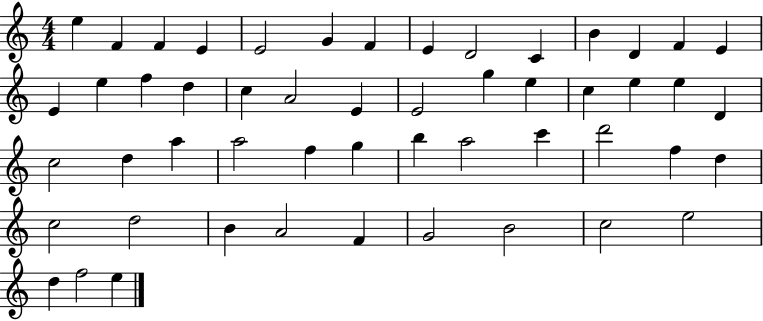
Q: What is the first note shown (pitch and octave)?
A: E5